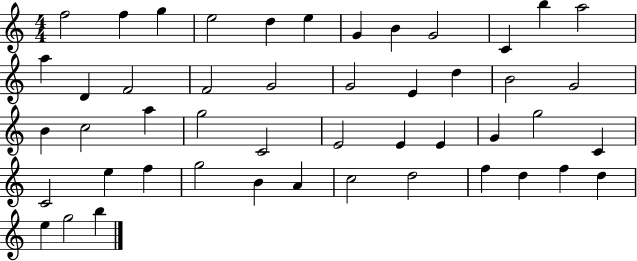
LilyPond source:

{
  \clef treble
  \numericTimeSignature
  \time 4/4
  \key c \major
  f''2 f''4 g''4 | e''2 d''4 e''4 | g'4 b'4 g'2 | c'4 b''4 a''2 | \break a''4 d'4 f'2 | f'2 g'2 | g'2 e'4 d''4 | b'2 g'2 | \break b'4 c''2 a''4 | g''2 c'2 | e'2 e'4 e'4 | g'4 g''2 c'4 | \break c'2 e''4 f''4 | g''2 b'4 a'4 | c''2 d''2 | f''4 d''4 f''4 d''4 | \break e''4 g''2 b''4 | \bar "|."
}